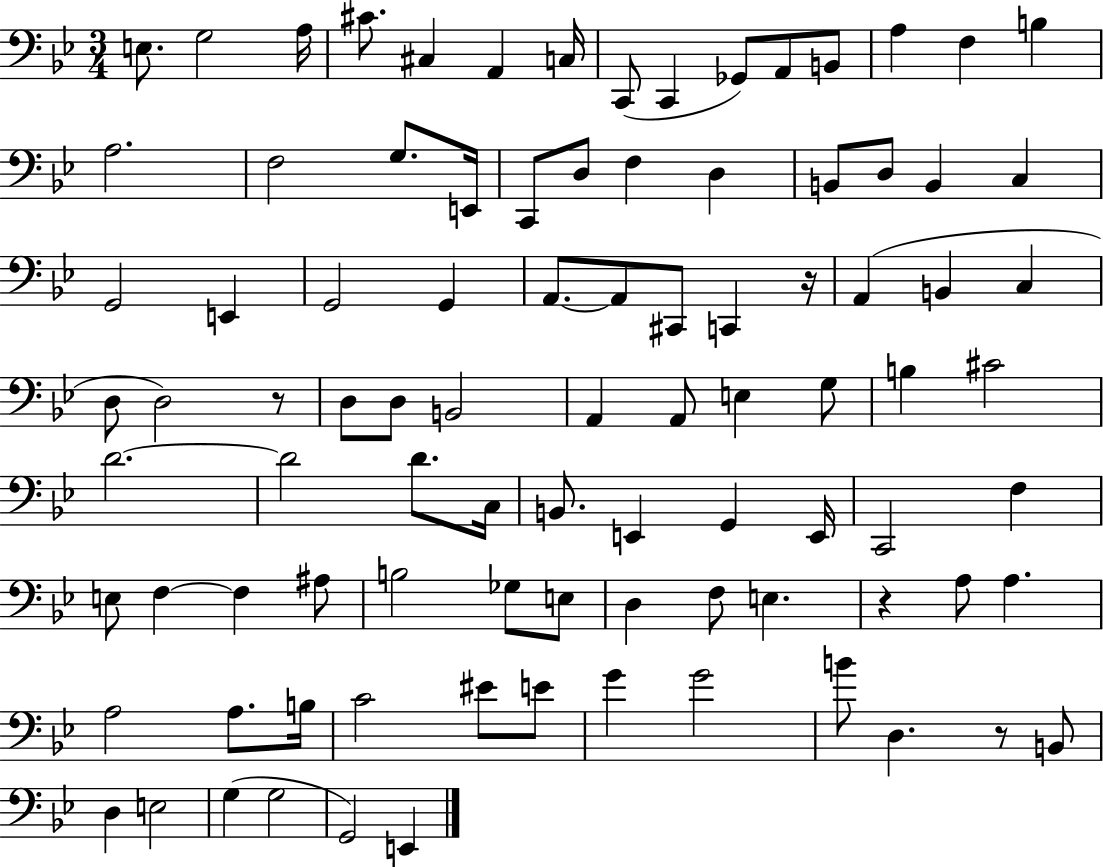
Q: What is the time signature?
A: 3/4